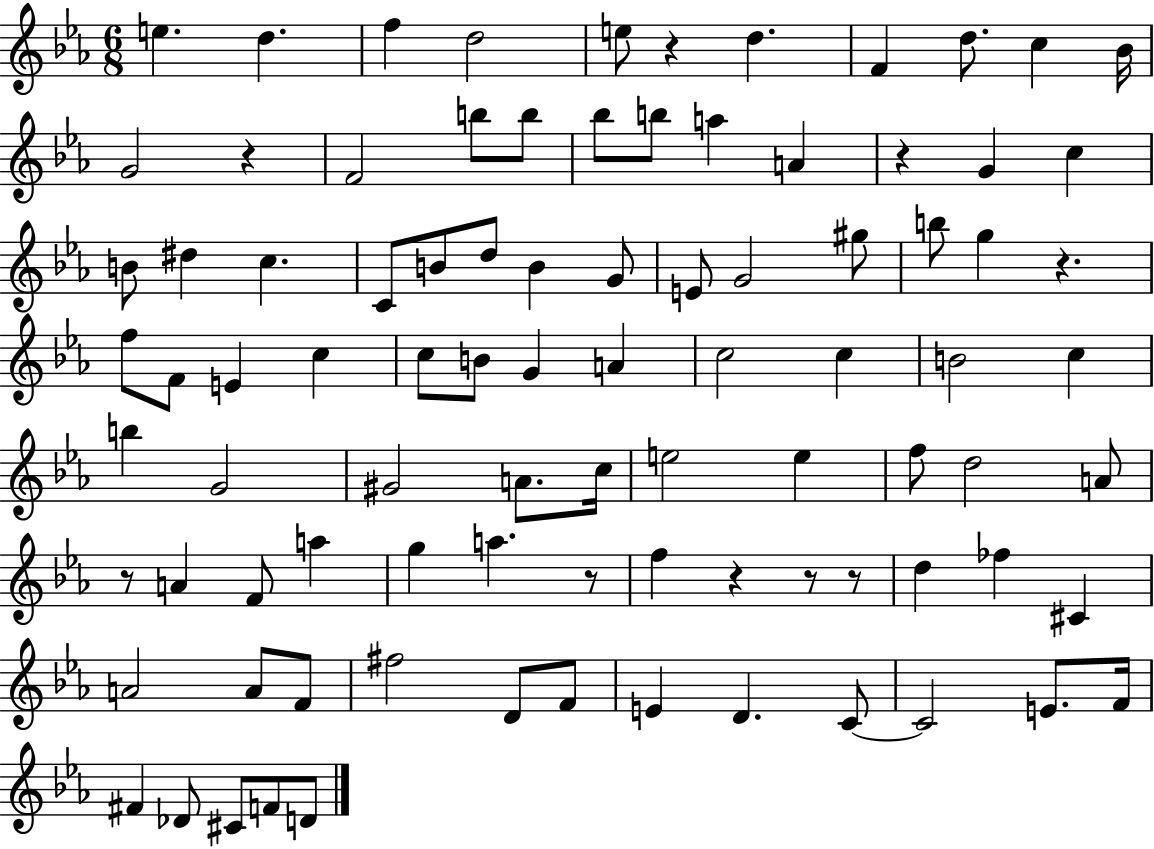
E5/q. D5/q. F5/q D5/h E5/e R/q D5/q. F4/q D5/e. C5/q Bb4/s G4/h R/q F4/h B5/e B5/e Bb5/e B5/e A5/q A4/q R/q G4/q C5/q B4/e D#5/q C5/q. C4/e B4/e D5/e B4/q G4/e E4/e G4/h G#5/e B5/e G5/q R/q. F5/e F4/e E4/q C5/q C5/e B4/e G4/q A4/q C5/h C5/q B4/h C5/q B5/q G4/h G#4/h A4/e. C5/s E5/h E5/q F5/e D5/h A4/e R/e A4/q F4/e A5/q G5/q A5/q. R/e F5/q R/q R/e R/e D5/q Fb5/q C#4/q A4/h A4/e F4/e F#5/h D4/e F4/e E4/q D4/q. C4/e C4/h E4/e. F4/s F#4/q Db4/e C#4/e F4/e D4/e